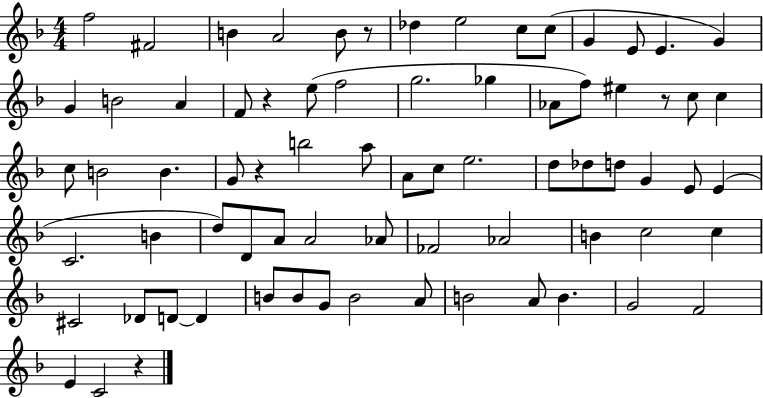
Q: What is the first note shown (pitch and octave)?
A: F5